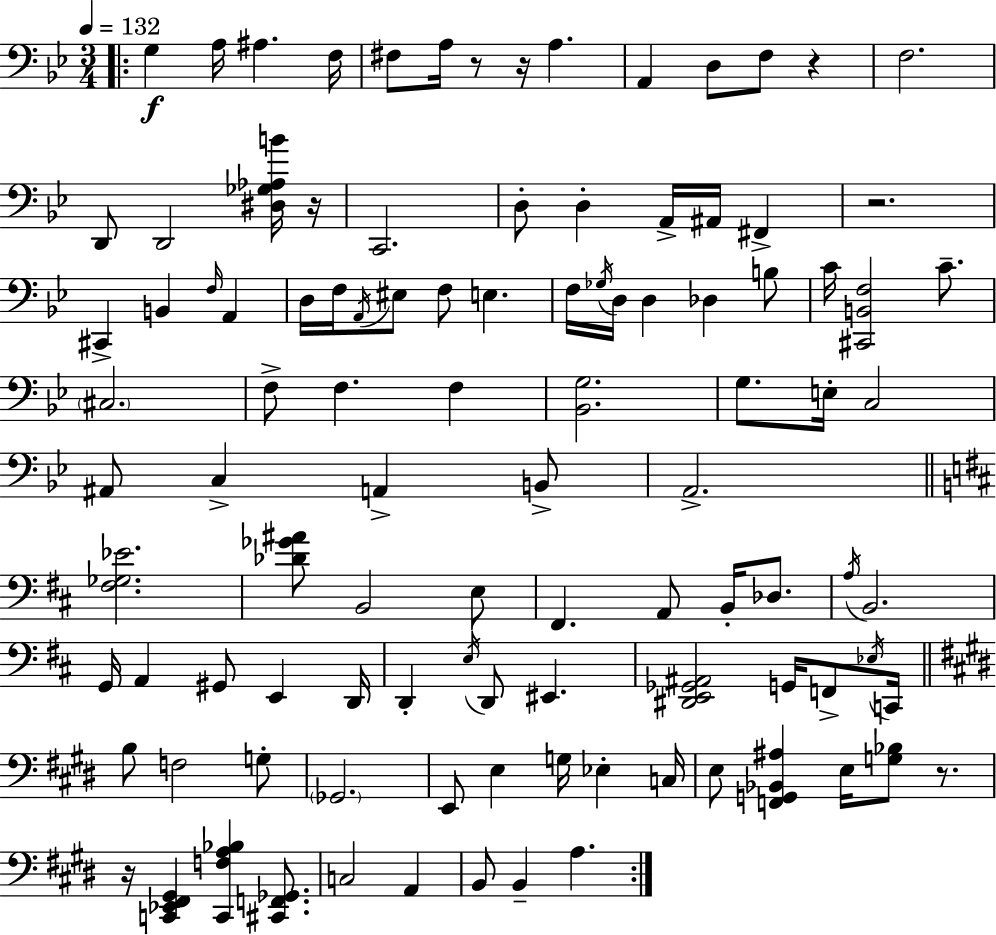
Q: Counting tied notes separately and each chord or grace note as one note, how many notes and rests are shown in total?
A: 104